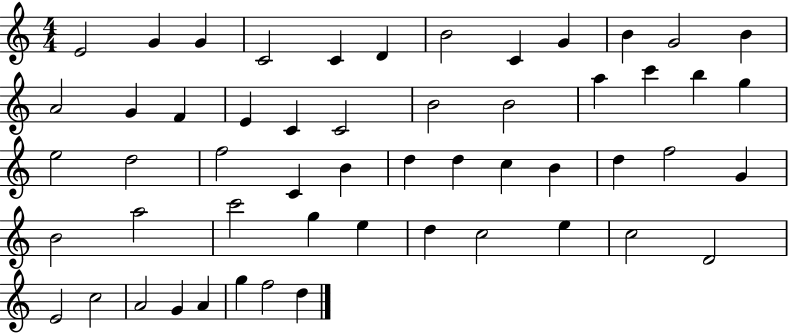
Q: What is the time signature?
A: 4/4